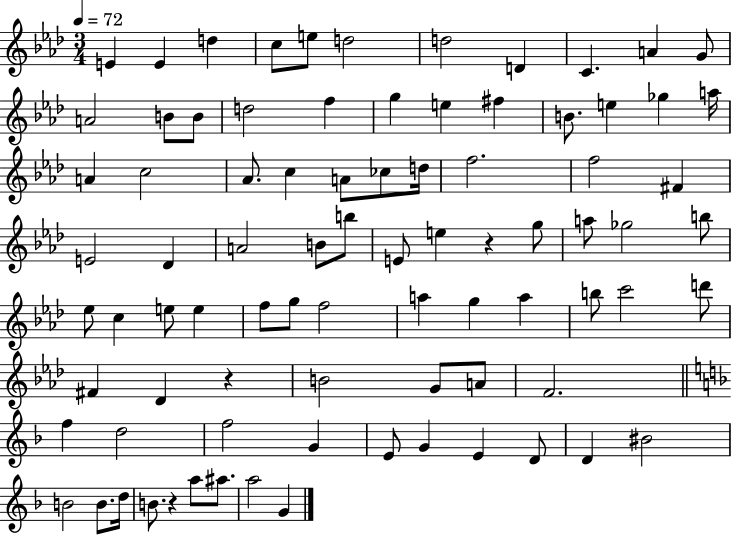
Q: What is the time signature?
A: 3/4